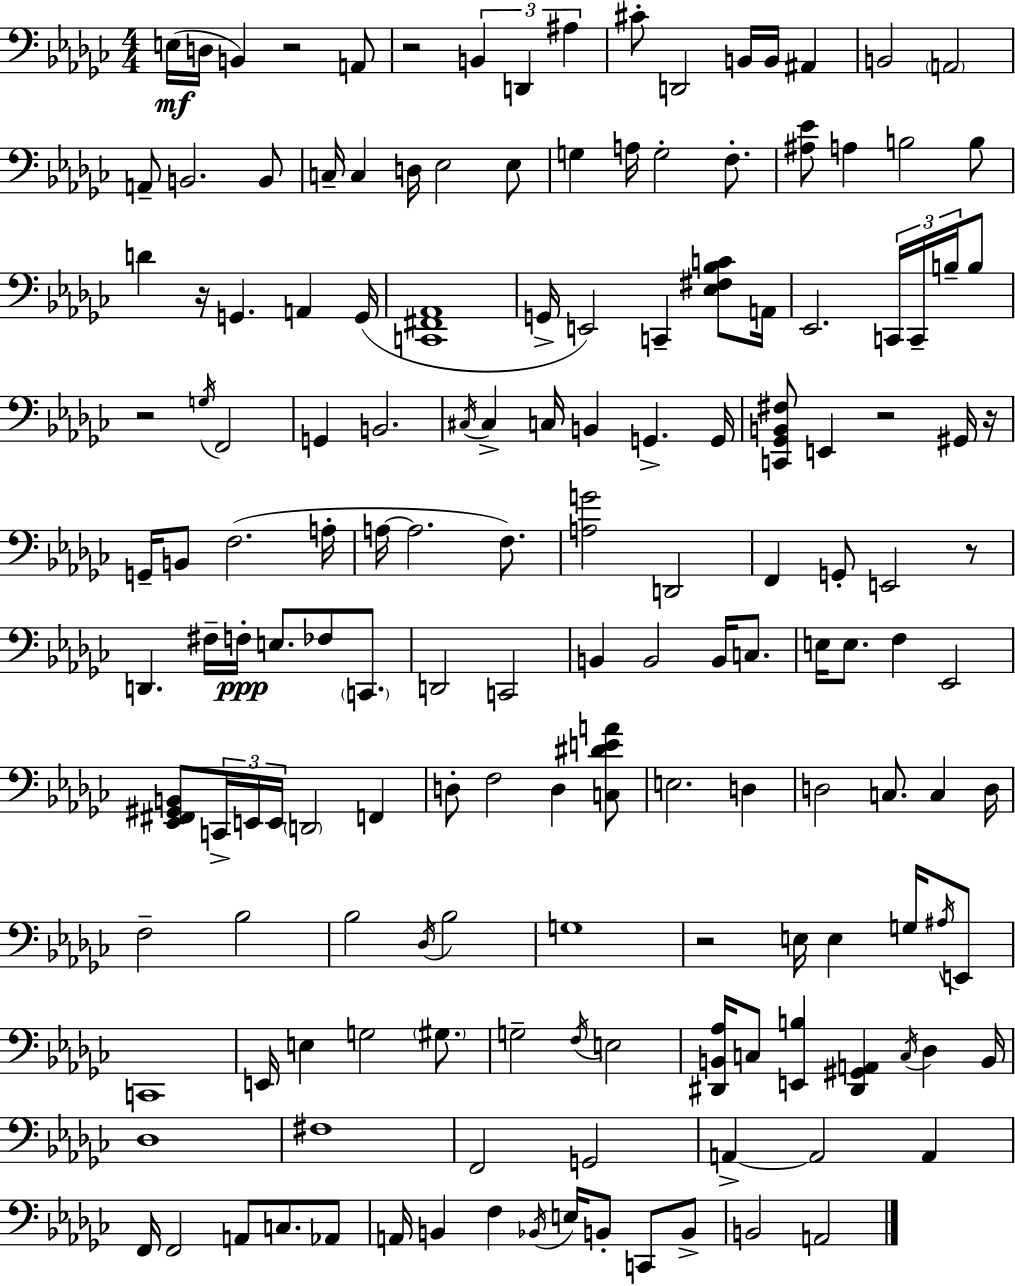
E3/s D3/s B2/q R/h A2/e R/h 3(B2/q D2/q A#3/q) C#4/e D2/h B2/s B2/s A#2/q B2/h A2/h A2/e B2/h. B2/e C3/s C3/q D3/s Eb3/h Eb3/e G3/q A3/s G3/h F3/e. [A#3,Eb4]/e A3/q B3/h B3/e D4/q R/s G2/q. A2/q G2/s [C2,F#2,Ab2]/w G2/s E2/h C2/q [Eb3,F#3,Bb3,C4]/e A2/s Eb2/h. 3(C2/s C2/s B3/s) B3/e R/h {G3/s} F2/h G2/q B2/h. {C#3/s} C#3/q C3/s B2/q G2/q. G2/s [C2,Gb2,B2,F#3]/e E2/q R/h G#2/s R/s G2/s B2/e F3/h. A3/s A3/s A3/h. F3/e. [A3,G4]/h D2/h F2/q G2/e E2/h R/e D2/q. F#3/s F3/s E3/e. Fb3/e C2/e. D2/h C2/h B2/q B2/h B2/s C3/e. E3/s E3/e. F3/q Eb2/h [Eb2,F#2,G#2,B2]/e 3(C2/s E2/s E2/s) D2/h F2/q D3/e F3/h D3/q [C3,D#4,E4,A4]/e E3/h. D3/q D3/h C3/e. C3/q D3/s F3/h Bb3/h Bb3/h {Db3/s} Bb3/h G3/w R/h E3/s E3/q G3/s {A#3/s} E2/e C2/w E2/s E3/q G3/h G#3/e. G3/h {F3/s} E3/h [D#2,B2,Ab3]/s C3/e [E2,B3]/q [D#2,G#2,A2]/q {C3/s} Db3/q B2/s Db3/w F#3/w F2/h G2/h A2/q A2/h A2/q F2/s F2/h A2/e C3/e. Ab2/e A2/s B2/q F3/q {Bb2/s} E3/s B2/e C2/e B2/e B2/h A2/h